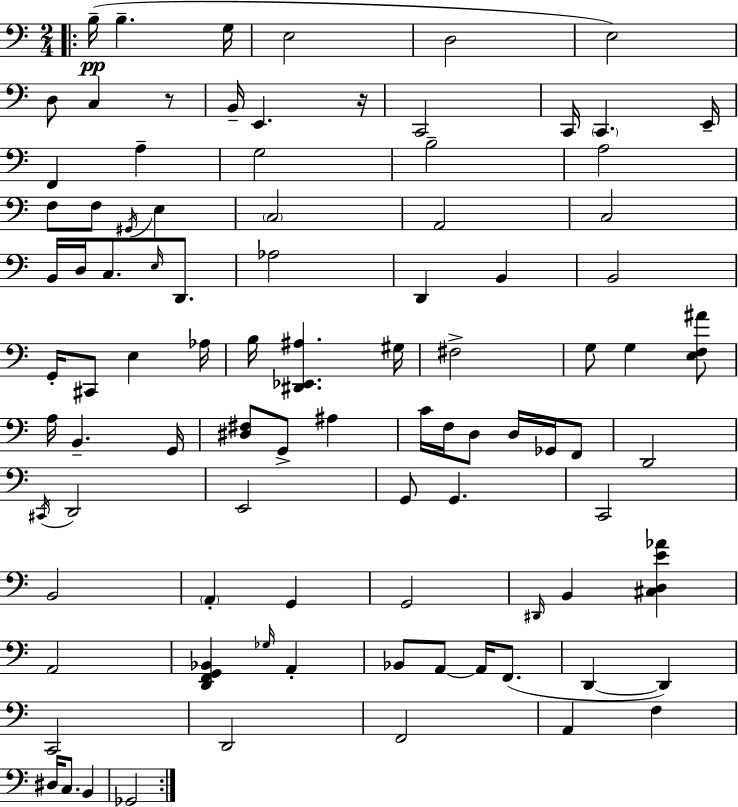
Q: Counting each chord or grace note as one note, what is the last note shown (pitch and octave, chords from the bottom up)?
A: Gb2